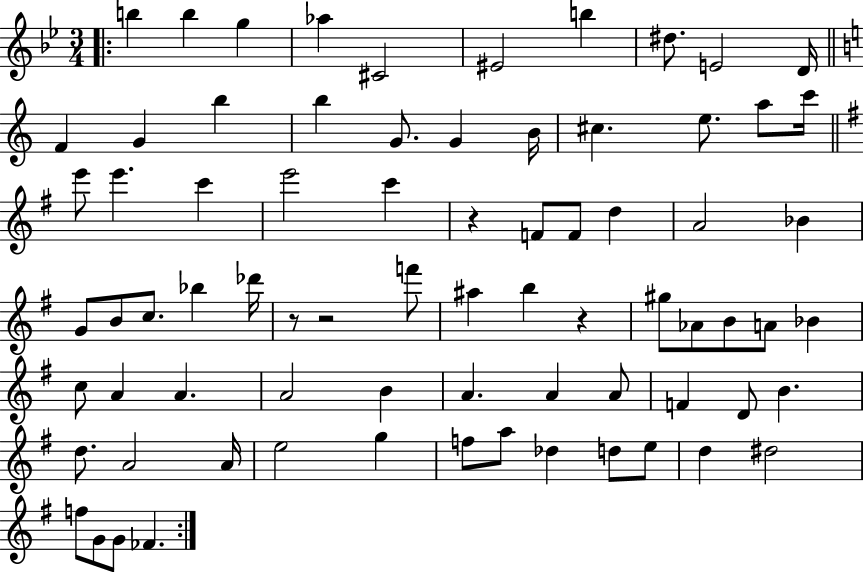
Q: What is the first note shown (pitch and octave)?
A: B5